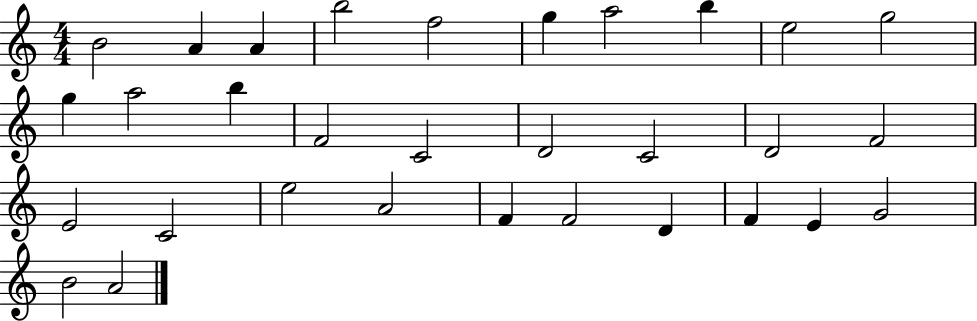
B4/h A4/q A4/q B5/h F5/h G5/q A5/h B5/q E5/h G5/h G5/q A5/h B5/q F4/h C4/h D4/h C4/h D4/h F4/h E4/h C4/h E5/h A4/h F4/q F4/h D4/q F4/q E4/q G4/h B4/h A4/h